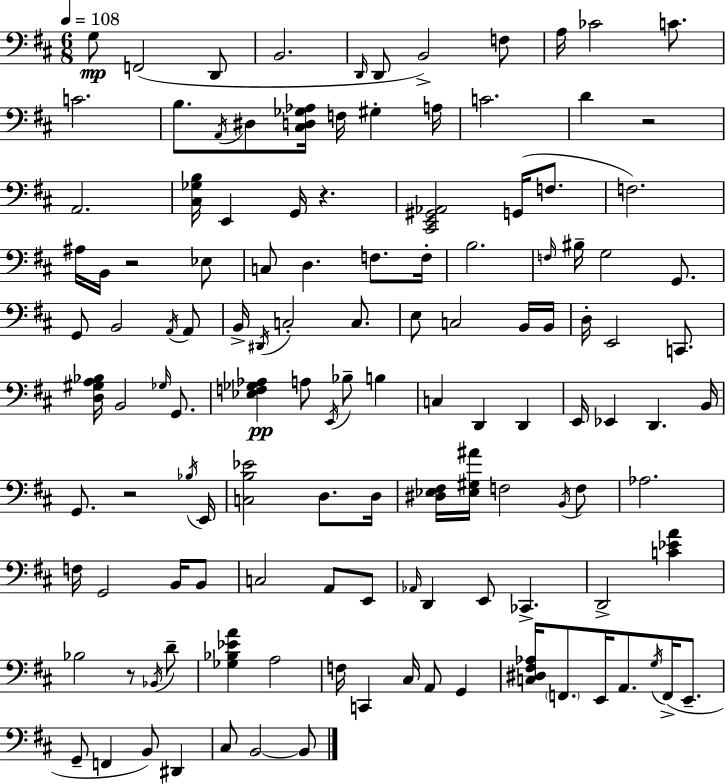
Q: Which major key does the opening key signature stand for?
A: D major